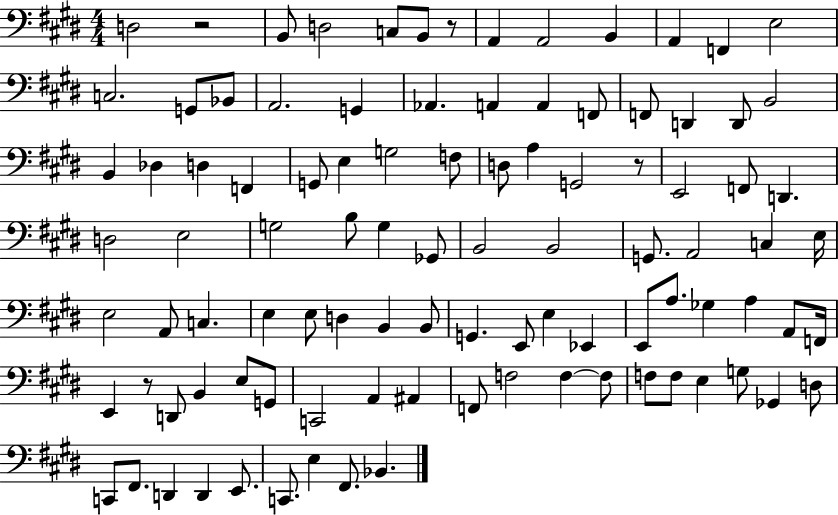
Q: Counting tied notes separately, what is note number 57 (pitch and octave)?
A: B2